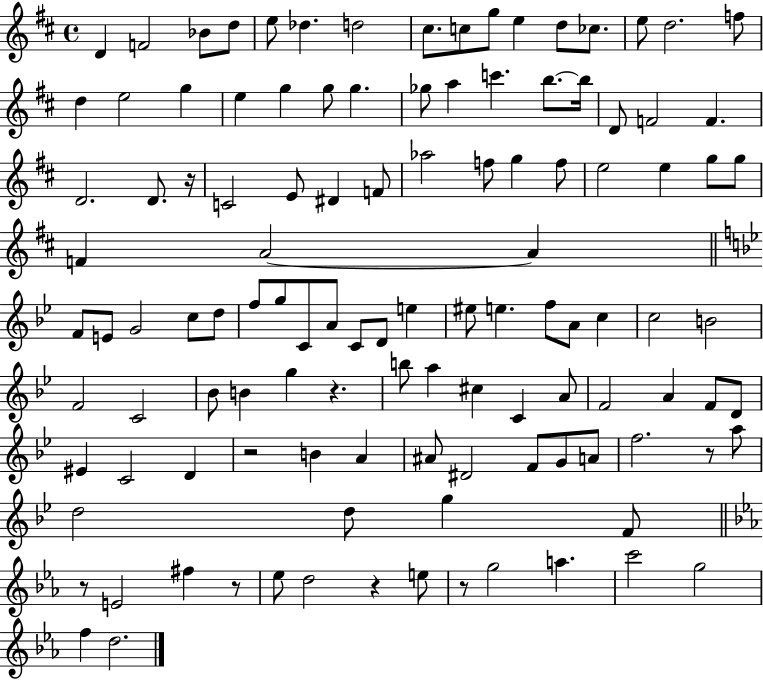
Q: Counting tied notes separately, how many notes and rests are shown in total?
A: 116